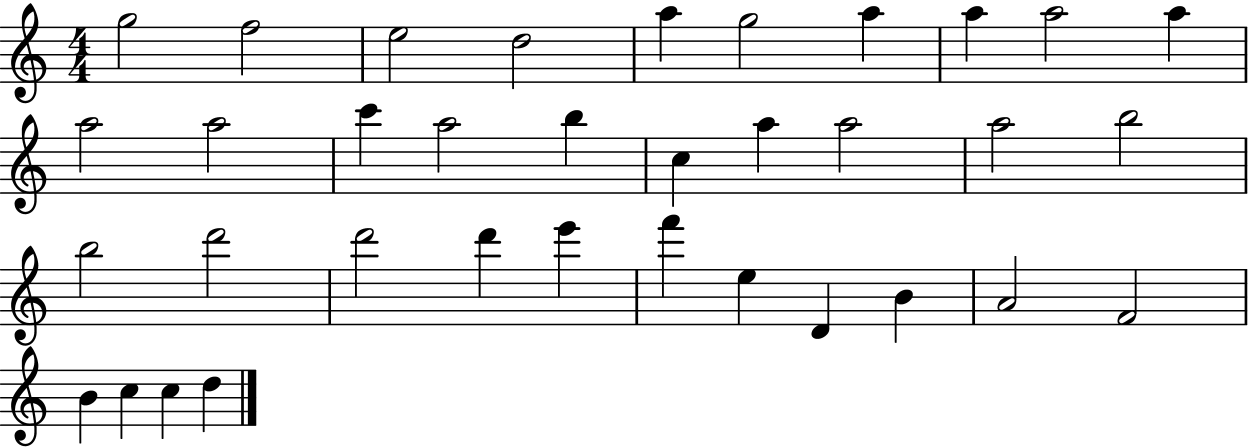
X:1
T:
M:4/4
L:1/8
K:C
g4 f4 | e4 d4 | a2 g4 a2 | a2 a4 a2 |
a4 a4 | c'2 a4 b2 | c2 a2 a4 | a4 b4 |
b4 d'4 | d'4 d'2 e'2 | f'2 e2 D2 B2 | A4 F4 |
B2 c2 c2 d2 |]